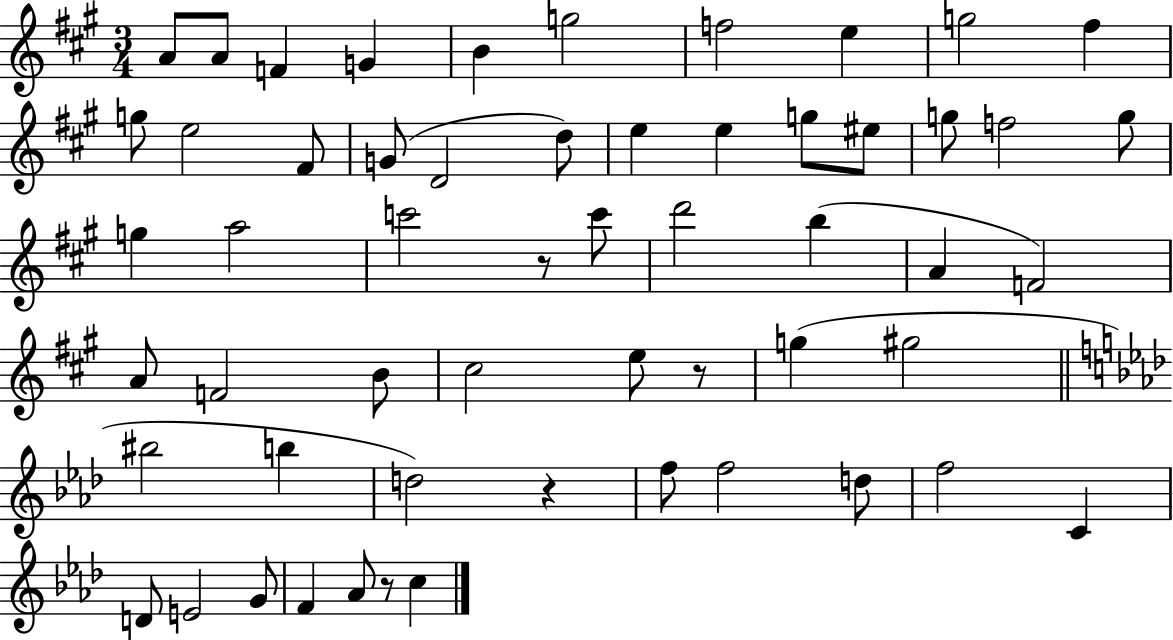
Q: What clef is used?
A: treble